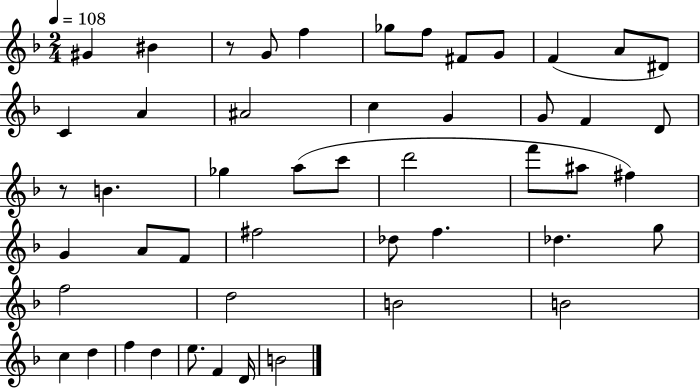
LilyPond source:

{
  \clef treble
  \numericTimeSignature
  \time 2/4
  \key f \major
  \tempo 4 = 108
  gis'4 bis'4 | r8 g'8 f''4 | ges''8 f''8 fis'8 g'8 | f'4( a'8 dis'8) | \break c'4 a'4 | ais'2 | c''4 g'4 | g'8 f'4 d'8 | \break r8 b'4. | ges''4 a''8( c'''8 | d'''2 | f'''8 ais''8 fis''4) | \break g'4 a'8 f'8 | fis''2 | des''8 f''4. | des''4. g''8 | \break f''2 | d''2 | b'2 | b'2 | \break c''4 d''4 | f''4 d''4 | e''8. f'4 d'16 | b'2 | \break \bar "|."
}